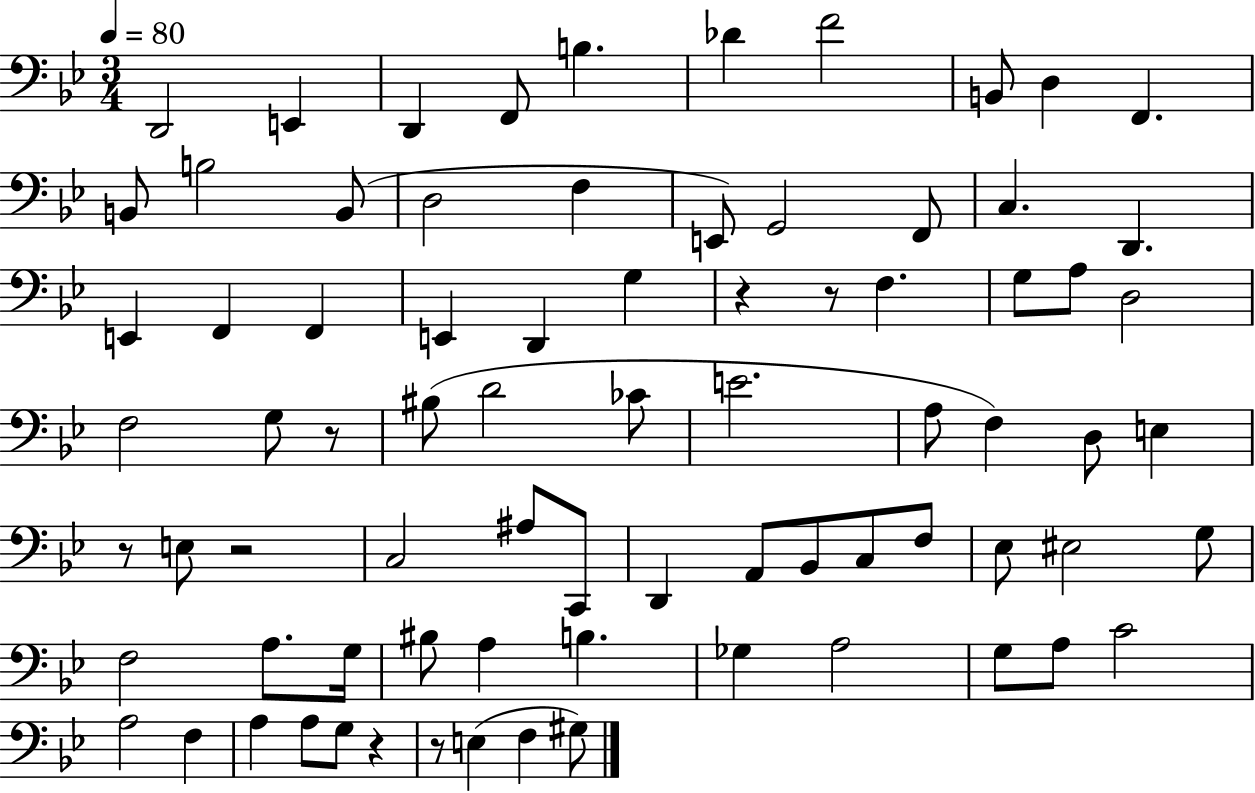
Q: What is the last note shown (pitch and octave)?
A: G#3